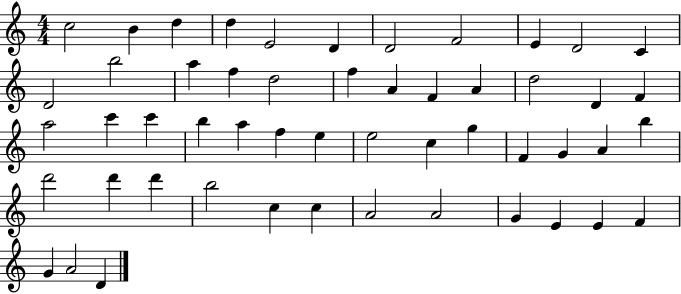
C5/h B4/q D5/q D5/q E4/h D4/q D4/h F4/h E4/q D4/h C4/q D4/h B5/h A5/q F5/q D5/h F5/q A4/q F4/q A4/q D5/h D4/q F4/q A5/h C6/q C6/q B5/q A5/q F5/q E5/q E5/h C5/q G5/q F4/q G4/q A4/q B5/q D6/h D6/q D6/q B5/h C5/q C5/q A4/h A4/h G4/q E4/q E4/q F4/q G4/q A4/h D4/q